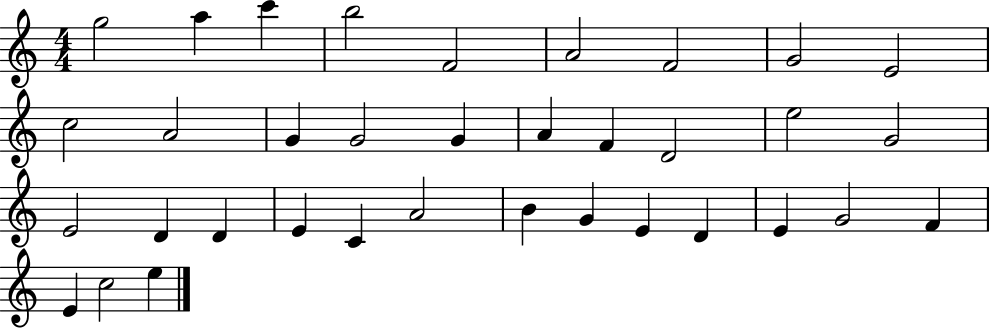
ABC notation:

X:1
T:
M:4/4
L:1/8
K:C
g4 a2 c'2 | b4 F4 | A4 F4 | G4 E4 |
c4 A4 | G2 G4 G2 | A2 F2 D4 | e4 G4 |
E4 D2 D2 | E2 C2 A4 | B2 G2 E2 D2 | E2 G4 F2 |
E2 c4 e2 |]